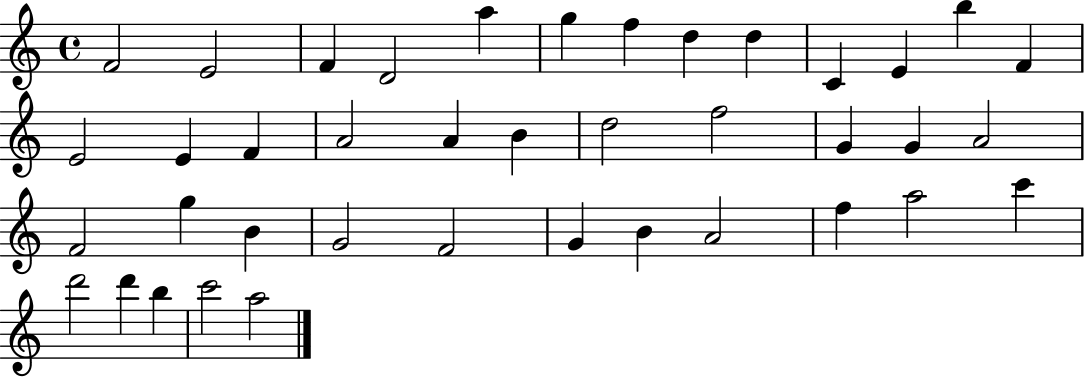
{
  \clef treble
  \time 4/4
  \defaultTimeSignature
  \key c \major
  f'2 e'2 | f'4 d'2 a''4 | g''4 f''4 d''4 d''4 | c'4 e'4 b''4 f'4 | \break e'2 e'4 f'4 | a'2 a'4 b'4 | d''2 f''2 | g'4 g'4 a'2 | \break f'2 g''4 b'4 | g'2 f'2 | g'4 b'4 a'2 | f''4 a''2 c'''4 | \break d'''2 d'''4 b''4 | c'''2 a''2 | \bar "|."
}